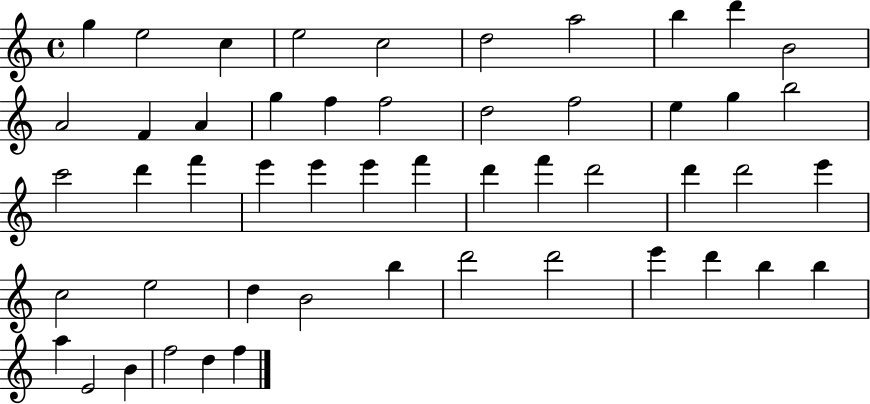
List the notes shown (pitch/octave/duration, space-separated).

G5/q E5/h C5/q E5/h C5/h D5/h A5/h B5/q D6/q B4/h A4/h F4/q A4/q G5/q F5/q F5/h D5/h F5/h E5/q G5/q B5/h C6/h D6/q F6/q E6/q E6/q E6/q F6/q D6/q F6/q D6/h D6/q D6/h E6/q C5/h E5/h D5/q B4/h B5/q D6/h D6/h E6/q D6/q B5/q B5/q A5/q E4/h B4/q F5/h D5/q F5/q